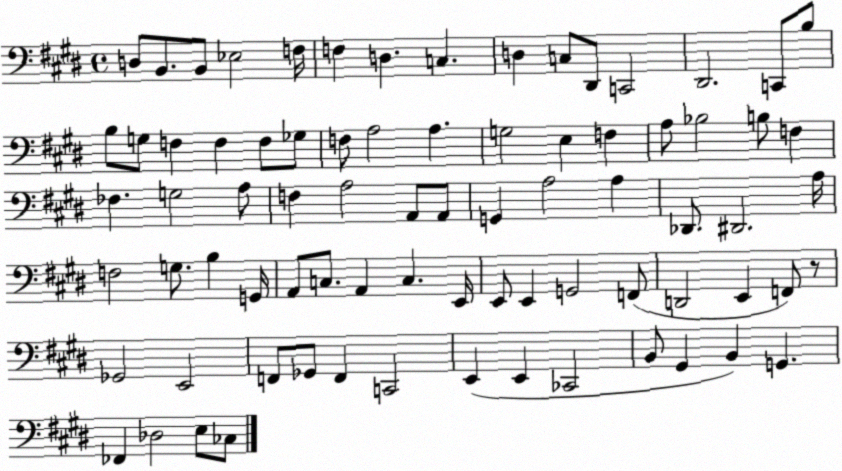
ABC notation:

X:1
T:
M:C
L:1/8
K:E clef=bass
=D, B,,3/2 B,, _E,4 =F,/2 | =F,2 =D,3 =C,3 | =D,2 =C, ^D,, =C,,4 | D,,6 =C,, B, |
B, =G, =F,2 =F,2 =F, _G, | =F, A,4 A,3 | =G,4 E,2 =F,2 | A, _B,4 =B, =F,2 |
_F,3 =G,4 A, | =F,2 A,4 A,, A,, | =G,,2 A,4 A,2 | _D,,3/2 ^D,,6 A,/2 |
=F,4 =G,3/2 B,2 =G,,/2 | A,, =C,3/2 A,,2 =C,3 E,,/2 | E,, E,,2 =G,,4 (=F,, | =D,,4 E,,2 =F,,) z |
_G,,4 E,,4 | =F,, _G,, =F,,2 =C,,4 | (E,,2 E,,2 _C,,4 | B,, G,,2 B,,2) =G,,3 |
_F,,2 _D,4 E, _C, |]